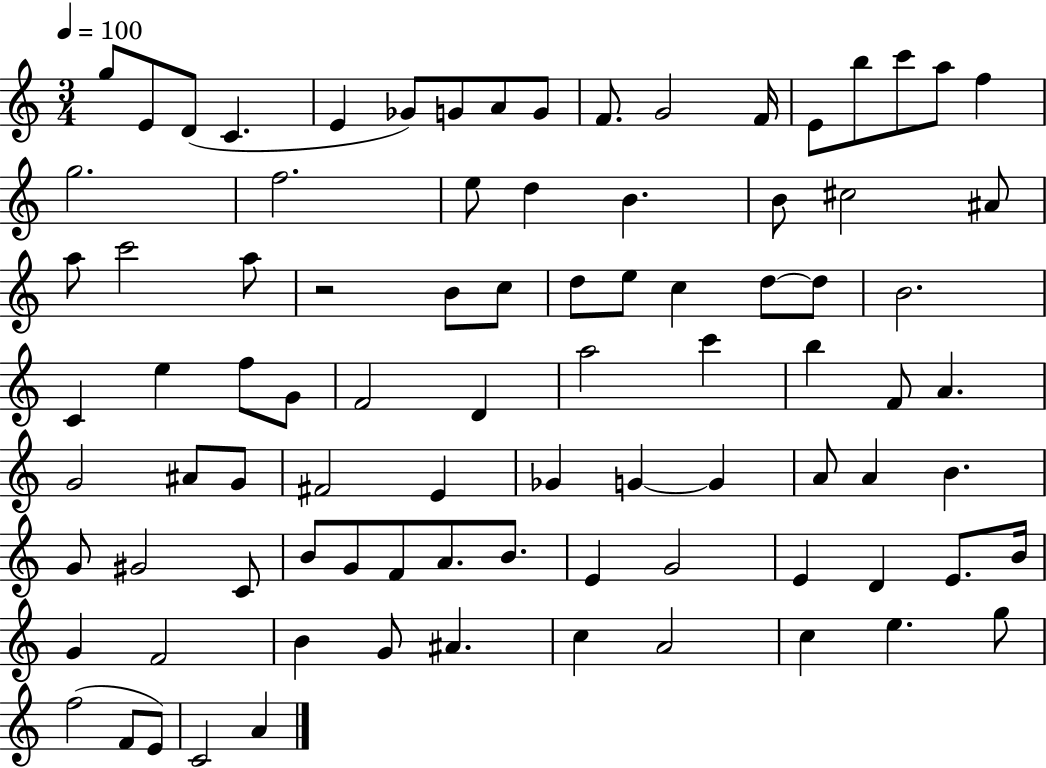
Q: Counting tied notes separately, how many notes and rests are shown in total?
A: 88